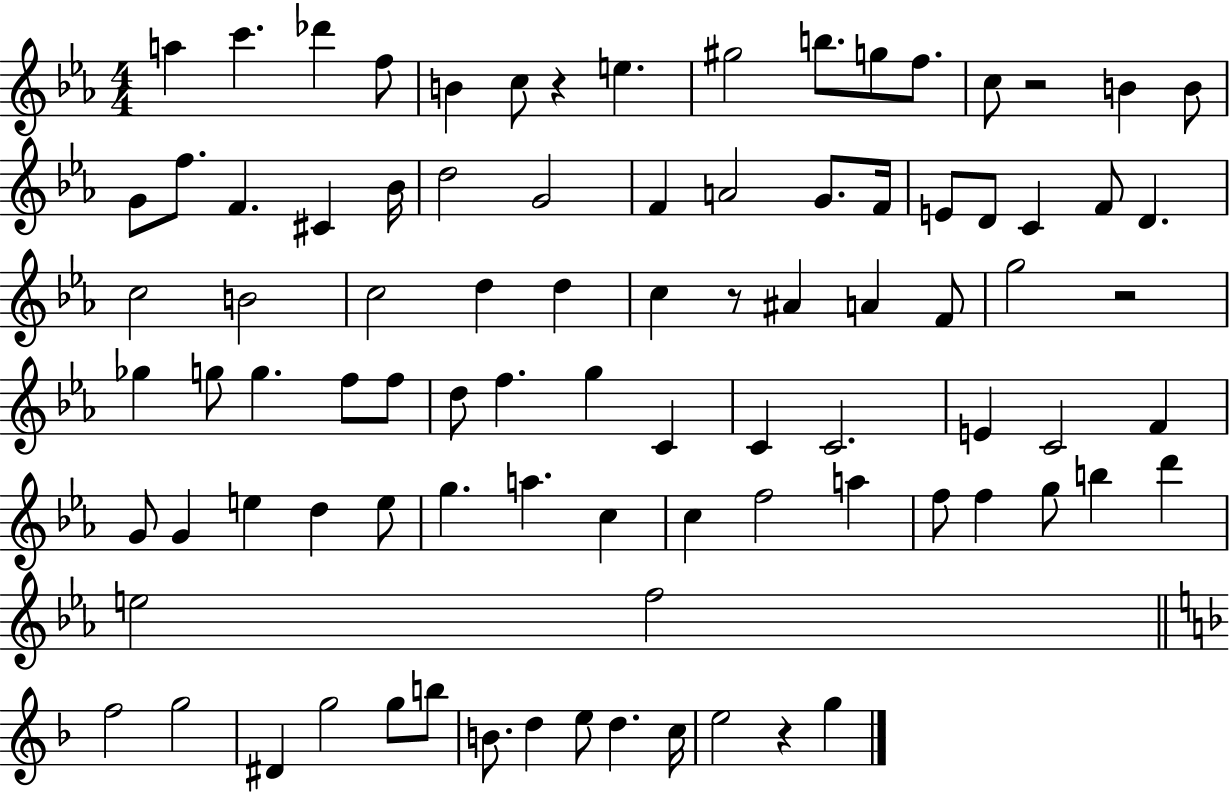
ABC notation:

X:1
T:
M:4/4
L:1/8
K:Eb
=a2 c'3 _d'2 f | =B2 c z2 =e3 | ^g4 =b3/2 =g f3/2 | c z4 =B2 =B |
G f3/2 F3 ^C2 B/2 | d4 G4 | F2 =A4 G3/2 F/2 | =E D C2 F D3 |
c4 =B4 | c4 d2 d2 | c2 z ^A2 =A2 F | g4 z4 |
_g2 =g =g3 f f | d f3 g2 C2 | C2 C6 | =E2 C4 F2 |
G G2 =e2 d2 =e | g3 =a3 c2 | c2 f4 =a2 | f f2 g =b2 d'2 |
=e4 f4 ||
K:Dm
f4 g4 | ^D2 g4 g =b | =B3/2 d2 e d3 c/2 | e4 z2 g2 |]